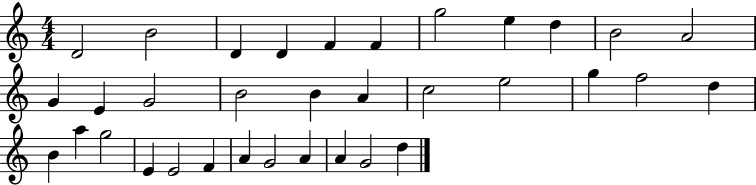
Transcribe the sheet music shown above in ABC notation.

X:1
T:
M:4/4
L:1/8
K:C
D4 B4 | D2 D2 F2 F2 | g4 e2 d2 | B4 A4 |
G2 E2 G4 | B4 B2 A2 | c4 e4 | g2 f4 d2 |
B2 a2 g4 | E2 E4 F2 | A2 G4 A2 | A2 G4 d2 |]